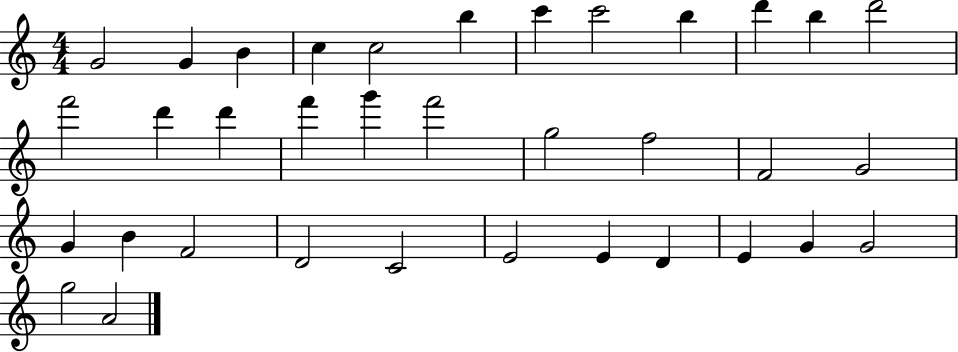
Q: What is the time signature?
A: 4/4